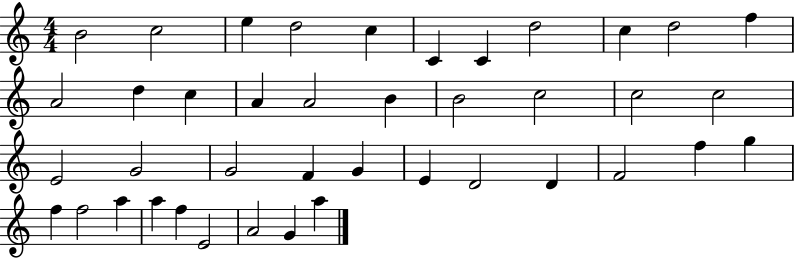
B4/h C5/h E5/q D5/h C5/q C4/q C4/q D5/h C5/q D5/h F5/q A4/h D5/q C5/q A4/q A4/h B4/q B4/h C5/h C5/h C5/h E4/h G4/h G4/h F4/q G4/q E4/q D4/h D4/q F4/h F5/q G5/q F5/q F5/h A5/q A5/q F5/q E4/h A4/h G4/q A5/q